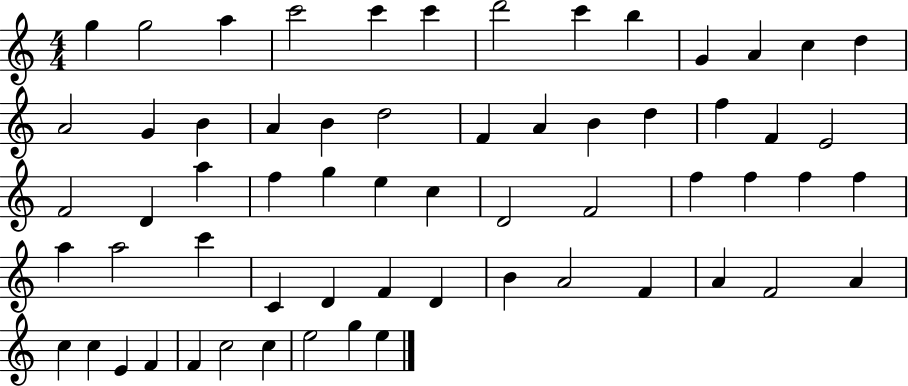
G5/q G5/h A5/q C6/h C6/q C6/q D6/h C6/q B5/q G4/q A4/q C5/q D5/q A4/h G4/q B4/q A4/q B4/q D5/h F4/q A4/q B4/q D5/q F5/q F4/q E4/h F4/h D4/q A5/q F5/q G5/q E5/q C5/q D4/h F4/h F5/q F5/q F5/q F5/q A5/q A5/h C6/q C4/q D4/q F4/q D4/q B4/q A4/h F4/q A4/q F4/h A4/q C5/q C5/q E4/q F4/q F4/q C5/h C5/q E5/h G5/q E5/q